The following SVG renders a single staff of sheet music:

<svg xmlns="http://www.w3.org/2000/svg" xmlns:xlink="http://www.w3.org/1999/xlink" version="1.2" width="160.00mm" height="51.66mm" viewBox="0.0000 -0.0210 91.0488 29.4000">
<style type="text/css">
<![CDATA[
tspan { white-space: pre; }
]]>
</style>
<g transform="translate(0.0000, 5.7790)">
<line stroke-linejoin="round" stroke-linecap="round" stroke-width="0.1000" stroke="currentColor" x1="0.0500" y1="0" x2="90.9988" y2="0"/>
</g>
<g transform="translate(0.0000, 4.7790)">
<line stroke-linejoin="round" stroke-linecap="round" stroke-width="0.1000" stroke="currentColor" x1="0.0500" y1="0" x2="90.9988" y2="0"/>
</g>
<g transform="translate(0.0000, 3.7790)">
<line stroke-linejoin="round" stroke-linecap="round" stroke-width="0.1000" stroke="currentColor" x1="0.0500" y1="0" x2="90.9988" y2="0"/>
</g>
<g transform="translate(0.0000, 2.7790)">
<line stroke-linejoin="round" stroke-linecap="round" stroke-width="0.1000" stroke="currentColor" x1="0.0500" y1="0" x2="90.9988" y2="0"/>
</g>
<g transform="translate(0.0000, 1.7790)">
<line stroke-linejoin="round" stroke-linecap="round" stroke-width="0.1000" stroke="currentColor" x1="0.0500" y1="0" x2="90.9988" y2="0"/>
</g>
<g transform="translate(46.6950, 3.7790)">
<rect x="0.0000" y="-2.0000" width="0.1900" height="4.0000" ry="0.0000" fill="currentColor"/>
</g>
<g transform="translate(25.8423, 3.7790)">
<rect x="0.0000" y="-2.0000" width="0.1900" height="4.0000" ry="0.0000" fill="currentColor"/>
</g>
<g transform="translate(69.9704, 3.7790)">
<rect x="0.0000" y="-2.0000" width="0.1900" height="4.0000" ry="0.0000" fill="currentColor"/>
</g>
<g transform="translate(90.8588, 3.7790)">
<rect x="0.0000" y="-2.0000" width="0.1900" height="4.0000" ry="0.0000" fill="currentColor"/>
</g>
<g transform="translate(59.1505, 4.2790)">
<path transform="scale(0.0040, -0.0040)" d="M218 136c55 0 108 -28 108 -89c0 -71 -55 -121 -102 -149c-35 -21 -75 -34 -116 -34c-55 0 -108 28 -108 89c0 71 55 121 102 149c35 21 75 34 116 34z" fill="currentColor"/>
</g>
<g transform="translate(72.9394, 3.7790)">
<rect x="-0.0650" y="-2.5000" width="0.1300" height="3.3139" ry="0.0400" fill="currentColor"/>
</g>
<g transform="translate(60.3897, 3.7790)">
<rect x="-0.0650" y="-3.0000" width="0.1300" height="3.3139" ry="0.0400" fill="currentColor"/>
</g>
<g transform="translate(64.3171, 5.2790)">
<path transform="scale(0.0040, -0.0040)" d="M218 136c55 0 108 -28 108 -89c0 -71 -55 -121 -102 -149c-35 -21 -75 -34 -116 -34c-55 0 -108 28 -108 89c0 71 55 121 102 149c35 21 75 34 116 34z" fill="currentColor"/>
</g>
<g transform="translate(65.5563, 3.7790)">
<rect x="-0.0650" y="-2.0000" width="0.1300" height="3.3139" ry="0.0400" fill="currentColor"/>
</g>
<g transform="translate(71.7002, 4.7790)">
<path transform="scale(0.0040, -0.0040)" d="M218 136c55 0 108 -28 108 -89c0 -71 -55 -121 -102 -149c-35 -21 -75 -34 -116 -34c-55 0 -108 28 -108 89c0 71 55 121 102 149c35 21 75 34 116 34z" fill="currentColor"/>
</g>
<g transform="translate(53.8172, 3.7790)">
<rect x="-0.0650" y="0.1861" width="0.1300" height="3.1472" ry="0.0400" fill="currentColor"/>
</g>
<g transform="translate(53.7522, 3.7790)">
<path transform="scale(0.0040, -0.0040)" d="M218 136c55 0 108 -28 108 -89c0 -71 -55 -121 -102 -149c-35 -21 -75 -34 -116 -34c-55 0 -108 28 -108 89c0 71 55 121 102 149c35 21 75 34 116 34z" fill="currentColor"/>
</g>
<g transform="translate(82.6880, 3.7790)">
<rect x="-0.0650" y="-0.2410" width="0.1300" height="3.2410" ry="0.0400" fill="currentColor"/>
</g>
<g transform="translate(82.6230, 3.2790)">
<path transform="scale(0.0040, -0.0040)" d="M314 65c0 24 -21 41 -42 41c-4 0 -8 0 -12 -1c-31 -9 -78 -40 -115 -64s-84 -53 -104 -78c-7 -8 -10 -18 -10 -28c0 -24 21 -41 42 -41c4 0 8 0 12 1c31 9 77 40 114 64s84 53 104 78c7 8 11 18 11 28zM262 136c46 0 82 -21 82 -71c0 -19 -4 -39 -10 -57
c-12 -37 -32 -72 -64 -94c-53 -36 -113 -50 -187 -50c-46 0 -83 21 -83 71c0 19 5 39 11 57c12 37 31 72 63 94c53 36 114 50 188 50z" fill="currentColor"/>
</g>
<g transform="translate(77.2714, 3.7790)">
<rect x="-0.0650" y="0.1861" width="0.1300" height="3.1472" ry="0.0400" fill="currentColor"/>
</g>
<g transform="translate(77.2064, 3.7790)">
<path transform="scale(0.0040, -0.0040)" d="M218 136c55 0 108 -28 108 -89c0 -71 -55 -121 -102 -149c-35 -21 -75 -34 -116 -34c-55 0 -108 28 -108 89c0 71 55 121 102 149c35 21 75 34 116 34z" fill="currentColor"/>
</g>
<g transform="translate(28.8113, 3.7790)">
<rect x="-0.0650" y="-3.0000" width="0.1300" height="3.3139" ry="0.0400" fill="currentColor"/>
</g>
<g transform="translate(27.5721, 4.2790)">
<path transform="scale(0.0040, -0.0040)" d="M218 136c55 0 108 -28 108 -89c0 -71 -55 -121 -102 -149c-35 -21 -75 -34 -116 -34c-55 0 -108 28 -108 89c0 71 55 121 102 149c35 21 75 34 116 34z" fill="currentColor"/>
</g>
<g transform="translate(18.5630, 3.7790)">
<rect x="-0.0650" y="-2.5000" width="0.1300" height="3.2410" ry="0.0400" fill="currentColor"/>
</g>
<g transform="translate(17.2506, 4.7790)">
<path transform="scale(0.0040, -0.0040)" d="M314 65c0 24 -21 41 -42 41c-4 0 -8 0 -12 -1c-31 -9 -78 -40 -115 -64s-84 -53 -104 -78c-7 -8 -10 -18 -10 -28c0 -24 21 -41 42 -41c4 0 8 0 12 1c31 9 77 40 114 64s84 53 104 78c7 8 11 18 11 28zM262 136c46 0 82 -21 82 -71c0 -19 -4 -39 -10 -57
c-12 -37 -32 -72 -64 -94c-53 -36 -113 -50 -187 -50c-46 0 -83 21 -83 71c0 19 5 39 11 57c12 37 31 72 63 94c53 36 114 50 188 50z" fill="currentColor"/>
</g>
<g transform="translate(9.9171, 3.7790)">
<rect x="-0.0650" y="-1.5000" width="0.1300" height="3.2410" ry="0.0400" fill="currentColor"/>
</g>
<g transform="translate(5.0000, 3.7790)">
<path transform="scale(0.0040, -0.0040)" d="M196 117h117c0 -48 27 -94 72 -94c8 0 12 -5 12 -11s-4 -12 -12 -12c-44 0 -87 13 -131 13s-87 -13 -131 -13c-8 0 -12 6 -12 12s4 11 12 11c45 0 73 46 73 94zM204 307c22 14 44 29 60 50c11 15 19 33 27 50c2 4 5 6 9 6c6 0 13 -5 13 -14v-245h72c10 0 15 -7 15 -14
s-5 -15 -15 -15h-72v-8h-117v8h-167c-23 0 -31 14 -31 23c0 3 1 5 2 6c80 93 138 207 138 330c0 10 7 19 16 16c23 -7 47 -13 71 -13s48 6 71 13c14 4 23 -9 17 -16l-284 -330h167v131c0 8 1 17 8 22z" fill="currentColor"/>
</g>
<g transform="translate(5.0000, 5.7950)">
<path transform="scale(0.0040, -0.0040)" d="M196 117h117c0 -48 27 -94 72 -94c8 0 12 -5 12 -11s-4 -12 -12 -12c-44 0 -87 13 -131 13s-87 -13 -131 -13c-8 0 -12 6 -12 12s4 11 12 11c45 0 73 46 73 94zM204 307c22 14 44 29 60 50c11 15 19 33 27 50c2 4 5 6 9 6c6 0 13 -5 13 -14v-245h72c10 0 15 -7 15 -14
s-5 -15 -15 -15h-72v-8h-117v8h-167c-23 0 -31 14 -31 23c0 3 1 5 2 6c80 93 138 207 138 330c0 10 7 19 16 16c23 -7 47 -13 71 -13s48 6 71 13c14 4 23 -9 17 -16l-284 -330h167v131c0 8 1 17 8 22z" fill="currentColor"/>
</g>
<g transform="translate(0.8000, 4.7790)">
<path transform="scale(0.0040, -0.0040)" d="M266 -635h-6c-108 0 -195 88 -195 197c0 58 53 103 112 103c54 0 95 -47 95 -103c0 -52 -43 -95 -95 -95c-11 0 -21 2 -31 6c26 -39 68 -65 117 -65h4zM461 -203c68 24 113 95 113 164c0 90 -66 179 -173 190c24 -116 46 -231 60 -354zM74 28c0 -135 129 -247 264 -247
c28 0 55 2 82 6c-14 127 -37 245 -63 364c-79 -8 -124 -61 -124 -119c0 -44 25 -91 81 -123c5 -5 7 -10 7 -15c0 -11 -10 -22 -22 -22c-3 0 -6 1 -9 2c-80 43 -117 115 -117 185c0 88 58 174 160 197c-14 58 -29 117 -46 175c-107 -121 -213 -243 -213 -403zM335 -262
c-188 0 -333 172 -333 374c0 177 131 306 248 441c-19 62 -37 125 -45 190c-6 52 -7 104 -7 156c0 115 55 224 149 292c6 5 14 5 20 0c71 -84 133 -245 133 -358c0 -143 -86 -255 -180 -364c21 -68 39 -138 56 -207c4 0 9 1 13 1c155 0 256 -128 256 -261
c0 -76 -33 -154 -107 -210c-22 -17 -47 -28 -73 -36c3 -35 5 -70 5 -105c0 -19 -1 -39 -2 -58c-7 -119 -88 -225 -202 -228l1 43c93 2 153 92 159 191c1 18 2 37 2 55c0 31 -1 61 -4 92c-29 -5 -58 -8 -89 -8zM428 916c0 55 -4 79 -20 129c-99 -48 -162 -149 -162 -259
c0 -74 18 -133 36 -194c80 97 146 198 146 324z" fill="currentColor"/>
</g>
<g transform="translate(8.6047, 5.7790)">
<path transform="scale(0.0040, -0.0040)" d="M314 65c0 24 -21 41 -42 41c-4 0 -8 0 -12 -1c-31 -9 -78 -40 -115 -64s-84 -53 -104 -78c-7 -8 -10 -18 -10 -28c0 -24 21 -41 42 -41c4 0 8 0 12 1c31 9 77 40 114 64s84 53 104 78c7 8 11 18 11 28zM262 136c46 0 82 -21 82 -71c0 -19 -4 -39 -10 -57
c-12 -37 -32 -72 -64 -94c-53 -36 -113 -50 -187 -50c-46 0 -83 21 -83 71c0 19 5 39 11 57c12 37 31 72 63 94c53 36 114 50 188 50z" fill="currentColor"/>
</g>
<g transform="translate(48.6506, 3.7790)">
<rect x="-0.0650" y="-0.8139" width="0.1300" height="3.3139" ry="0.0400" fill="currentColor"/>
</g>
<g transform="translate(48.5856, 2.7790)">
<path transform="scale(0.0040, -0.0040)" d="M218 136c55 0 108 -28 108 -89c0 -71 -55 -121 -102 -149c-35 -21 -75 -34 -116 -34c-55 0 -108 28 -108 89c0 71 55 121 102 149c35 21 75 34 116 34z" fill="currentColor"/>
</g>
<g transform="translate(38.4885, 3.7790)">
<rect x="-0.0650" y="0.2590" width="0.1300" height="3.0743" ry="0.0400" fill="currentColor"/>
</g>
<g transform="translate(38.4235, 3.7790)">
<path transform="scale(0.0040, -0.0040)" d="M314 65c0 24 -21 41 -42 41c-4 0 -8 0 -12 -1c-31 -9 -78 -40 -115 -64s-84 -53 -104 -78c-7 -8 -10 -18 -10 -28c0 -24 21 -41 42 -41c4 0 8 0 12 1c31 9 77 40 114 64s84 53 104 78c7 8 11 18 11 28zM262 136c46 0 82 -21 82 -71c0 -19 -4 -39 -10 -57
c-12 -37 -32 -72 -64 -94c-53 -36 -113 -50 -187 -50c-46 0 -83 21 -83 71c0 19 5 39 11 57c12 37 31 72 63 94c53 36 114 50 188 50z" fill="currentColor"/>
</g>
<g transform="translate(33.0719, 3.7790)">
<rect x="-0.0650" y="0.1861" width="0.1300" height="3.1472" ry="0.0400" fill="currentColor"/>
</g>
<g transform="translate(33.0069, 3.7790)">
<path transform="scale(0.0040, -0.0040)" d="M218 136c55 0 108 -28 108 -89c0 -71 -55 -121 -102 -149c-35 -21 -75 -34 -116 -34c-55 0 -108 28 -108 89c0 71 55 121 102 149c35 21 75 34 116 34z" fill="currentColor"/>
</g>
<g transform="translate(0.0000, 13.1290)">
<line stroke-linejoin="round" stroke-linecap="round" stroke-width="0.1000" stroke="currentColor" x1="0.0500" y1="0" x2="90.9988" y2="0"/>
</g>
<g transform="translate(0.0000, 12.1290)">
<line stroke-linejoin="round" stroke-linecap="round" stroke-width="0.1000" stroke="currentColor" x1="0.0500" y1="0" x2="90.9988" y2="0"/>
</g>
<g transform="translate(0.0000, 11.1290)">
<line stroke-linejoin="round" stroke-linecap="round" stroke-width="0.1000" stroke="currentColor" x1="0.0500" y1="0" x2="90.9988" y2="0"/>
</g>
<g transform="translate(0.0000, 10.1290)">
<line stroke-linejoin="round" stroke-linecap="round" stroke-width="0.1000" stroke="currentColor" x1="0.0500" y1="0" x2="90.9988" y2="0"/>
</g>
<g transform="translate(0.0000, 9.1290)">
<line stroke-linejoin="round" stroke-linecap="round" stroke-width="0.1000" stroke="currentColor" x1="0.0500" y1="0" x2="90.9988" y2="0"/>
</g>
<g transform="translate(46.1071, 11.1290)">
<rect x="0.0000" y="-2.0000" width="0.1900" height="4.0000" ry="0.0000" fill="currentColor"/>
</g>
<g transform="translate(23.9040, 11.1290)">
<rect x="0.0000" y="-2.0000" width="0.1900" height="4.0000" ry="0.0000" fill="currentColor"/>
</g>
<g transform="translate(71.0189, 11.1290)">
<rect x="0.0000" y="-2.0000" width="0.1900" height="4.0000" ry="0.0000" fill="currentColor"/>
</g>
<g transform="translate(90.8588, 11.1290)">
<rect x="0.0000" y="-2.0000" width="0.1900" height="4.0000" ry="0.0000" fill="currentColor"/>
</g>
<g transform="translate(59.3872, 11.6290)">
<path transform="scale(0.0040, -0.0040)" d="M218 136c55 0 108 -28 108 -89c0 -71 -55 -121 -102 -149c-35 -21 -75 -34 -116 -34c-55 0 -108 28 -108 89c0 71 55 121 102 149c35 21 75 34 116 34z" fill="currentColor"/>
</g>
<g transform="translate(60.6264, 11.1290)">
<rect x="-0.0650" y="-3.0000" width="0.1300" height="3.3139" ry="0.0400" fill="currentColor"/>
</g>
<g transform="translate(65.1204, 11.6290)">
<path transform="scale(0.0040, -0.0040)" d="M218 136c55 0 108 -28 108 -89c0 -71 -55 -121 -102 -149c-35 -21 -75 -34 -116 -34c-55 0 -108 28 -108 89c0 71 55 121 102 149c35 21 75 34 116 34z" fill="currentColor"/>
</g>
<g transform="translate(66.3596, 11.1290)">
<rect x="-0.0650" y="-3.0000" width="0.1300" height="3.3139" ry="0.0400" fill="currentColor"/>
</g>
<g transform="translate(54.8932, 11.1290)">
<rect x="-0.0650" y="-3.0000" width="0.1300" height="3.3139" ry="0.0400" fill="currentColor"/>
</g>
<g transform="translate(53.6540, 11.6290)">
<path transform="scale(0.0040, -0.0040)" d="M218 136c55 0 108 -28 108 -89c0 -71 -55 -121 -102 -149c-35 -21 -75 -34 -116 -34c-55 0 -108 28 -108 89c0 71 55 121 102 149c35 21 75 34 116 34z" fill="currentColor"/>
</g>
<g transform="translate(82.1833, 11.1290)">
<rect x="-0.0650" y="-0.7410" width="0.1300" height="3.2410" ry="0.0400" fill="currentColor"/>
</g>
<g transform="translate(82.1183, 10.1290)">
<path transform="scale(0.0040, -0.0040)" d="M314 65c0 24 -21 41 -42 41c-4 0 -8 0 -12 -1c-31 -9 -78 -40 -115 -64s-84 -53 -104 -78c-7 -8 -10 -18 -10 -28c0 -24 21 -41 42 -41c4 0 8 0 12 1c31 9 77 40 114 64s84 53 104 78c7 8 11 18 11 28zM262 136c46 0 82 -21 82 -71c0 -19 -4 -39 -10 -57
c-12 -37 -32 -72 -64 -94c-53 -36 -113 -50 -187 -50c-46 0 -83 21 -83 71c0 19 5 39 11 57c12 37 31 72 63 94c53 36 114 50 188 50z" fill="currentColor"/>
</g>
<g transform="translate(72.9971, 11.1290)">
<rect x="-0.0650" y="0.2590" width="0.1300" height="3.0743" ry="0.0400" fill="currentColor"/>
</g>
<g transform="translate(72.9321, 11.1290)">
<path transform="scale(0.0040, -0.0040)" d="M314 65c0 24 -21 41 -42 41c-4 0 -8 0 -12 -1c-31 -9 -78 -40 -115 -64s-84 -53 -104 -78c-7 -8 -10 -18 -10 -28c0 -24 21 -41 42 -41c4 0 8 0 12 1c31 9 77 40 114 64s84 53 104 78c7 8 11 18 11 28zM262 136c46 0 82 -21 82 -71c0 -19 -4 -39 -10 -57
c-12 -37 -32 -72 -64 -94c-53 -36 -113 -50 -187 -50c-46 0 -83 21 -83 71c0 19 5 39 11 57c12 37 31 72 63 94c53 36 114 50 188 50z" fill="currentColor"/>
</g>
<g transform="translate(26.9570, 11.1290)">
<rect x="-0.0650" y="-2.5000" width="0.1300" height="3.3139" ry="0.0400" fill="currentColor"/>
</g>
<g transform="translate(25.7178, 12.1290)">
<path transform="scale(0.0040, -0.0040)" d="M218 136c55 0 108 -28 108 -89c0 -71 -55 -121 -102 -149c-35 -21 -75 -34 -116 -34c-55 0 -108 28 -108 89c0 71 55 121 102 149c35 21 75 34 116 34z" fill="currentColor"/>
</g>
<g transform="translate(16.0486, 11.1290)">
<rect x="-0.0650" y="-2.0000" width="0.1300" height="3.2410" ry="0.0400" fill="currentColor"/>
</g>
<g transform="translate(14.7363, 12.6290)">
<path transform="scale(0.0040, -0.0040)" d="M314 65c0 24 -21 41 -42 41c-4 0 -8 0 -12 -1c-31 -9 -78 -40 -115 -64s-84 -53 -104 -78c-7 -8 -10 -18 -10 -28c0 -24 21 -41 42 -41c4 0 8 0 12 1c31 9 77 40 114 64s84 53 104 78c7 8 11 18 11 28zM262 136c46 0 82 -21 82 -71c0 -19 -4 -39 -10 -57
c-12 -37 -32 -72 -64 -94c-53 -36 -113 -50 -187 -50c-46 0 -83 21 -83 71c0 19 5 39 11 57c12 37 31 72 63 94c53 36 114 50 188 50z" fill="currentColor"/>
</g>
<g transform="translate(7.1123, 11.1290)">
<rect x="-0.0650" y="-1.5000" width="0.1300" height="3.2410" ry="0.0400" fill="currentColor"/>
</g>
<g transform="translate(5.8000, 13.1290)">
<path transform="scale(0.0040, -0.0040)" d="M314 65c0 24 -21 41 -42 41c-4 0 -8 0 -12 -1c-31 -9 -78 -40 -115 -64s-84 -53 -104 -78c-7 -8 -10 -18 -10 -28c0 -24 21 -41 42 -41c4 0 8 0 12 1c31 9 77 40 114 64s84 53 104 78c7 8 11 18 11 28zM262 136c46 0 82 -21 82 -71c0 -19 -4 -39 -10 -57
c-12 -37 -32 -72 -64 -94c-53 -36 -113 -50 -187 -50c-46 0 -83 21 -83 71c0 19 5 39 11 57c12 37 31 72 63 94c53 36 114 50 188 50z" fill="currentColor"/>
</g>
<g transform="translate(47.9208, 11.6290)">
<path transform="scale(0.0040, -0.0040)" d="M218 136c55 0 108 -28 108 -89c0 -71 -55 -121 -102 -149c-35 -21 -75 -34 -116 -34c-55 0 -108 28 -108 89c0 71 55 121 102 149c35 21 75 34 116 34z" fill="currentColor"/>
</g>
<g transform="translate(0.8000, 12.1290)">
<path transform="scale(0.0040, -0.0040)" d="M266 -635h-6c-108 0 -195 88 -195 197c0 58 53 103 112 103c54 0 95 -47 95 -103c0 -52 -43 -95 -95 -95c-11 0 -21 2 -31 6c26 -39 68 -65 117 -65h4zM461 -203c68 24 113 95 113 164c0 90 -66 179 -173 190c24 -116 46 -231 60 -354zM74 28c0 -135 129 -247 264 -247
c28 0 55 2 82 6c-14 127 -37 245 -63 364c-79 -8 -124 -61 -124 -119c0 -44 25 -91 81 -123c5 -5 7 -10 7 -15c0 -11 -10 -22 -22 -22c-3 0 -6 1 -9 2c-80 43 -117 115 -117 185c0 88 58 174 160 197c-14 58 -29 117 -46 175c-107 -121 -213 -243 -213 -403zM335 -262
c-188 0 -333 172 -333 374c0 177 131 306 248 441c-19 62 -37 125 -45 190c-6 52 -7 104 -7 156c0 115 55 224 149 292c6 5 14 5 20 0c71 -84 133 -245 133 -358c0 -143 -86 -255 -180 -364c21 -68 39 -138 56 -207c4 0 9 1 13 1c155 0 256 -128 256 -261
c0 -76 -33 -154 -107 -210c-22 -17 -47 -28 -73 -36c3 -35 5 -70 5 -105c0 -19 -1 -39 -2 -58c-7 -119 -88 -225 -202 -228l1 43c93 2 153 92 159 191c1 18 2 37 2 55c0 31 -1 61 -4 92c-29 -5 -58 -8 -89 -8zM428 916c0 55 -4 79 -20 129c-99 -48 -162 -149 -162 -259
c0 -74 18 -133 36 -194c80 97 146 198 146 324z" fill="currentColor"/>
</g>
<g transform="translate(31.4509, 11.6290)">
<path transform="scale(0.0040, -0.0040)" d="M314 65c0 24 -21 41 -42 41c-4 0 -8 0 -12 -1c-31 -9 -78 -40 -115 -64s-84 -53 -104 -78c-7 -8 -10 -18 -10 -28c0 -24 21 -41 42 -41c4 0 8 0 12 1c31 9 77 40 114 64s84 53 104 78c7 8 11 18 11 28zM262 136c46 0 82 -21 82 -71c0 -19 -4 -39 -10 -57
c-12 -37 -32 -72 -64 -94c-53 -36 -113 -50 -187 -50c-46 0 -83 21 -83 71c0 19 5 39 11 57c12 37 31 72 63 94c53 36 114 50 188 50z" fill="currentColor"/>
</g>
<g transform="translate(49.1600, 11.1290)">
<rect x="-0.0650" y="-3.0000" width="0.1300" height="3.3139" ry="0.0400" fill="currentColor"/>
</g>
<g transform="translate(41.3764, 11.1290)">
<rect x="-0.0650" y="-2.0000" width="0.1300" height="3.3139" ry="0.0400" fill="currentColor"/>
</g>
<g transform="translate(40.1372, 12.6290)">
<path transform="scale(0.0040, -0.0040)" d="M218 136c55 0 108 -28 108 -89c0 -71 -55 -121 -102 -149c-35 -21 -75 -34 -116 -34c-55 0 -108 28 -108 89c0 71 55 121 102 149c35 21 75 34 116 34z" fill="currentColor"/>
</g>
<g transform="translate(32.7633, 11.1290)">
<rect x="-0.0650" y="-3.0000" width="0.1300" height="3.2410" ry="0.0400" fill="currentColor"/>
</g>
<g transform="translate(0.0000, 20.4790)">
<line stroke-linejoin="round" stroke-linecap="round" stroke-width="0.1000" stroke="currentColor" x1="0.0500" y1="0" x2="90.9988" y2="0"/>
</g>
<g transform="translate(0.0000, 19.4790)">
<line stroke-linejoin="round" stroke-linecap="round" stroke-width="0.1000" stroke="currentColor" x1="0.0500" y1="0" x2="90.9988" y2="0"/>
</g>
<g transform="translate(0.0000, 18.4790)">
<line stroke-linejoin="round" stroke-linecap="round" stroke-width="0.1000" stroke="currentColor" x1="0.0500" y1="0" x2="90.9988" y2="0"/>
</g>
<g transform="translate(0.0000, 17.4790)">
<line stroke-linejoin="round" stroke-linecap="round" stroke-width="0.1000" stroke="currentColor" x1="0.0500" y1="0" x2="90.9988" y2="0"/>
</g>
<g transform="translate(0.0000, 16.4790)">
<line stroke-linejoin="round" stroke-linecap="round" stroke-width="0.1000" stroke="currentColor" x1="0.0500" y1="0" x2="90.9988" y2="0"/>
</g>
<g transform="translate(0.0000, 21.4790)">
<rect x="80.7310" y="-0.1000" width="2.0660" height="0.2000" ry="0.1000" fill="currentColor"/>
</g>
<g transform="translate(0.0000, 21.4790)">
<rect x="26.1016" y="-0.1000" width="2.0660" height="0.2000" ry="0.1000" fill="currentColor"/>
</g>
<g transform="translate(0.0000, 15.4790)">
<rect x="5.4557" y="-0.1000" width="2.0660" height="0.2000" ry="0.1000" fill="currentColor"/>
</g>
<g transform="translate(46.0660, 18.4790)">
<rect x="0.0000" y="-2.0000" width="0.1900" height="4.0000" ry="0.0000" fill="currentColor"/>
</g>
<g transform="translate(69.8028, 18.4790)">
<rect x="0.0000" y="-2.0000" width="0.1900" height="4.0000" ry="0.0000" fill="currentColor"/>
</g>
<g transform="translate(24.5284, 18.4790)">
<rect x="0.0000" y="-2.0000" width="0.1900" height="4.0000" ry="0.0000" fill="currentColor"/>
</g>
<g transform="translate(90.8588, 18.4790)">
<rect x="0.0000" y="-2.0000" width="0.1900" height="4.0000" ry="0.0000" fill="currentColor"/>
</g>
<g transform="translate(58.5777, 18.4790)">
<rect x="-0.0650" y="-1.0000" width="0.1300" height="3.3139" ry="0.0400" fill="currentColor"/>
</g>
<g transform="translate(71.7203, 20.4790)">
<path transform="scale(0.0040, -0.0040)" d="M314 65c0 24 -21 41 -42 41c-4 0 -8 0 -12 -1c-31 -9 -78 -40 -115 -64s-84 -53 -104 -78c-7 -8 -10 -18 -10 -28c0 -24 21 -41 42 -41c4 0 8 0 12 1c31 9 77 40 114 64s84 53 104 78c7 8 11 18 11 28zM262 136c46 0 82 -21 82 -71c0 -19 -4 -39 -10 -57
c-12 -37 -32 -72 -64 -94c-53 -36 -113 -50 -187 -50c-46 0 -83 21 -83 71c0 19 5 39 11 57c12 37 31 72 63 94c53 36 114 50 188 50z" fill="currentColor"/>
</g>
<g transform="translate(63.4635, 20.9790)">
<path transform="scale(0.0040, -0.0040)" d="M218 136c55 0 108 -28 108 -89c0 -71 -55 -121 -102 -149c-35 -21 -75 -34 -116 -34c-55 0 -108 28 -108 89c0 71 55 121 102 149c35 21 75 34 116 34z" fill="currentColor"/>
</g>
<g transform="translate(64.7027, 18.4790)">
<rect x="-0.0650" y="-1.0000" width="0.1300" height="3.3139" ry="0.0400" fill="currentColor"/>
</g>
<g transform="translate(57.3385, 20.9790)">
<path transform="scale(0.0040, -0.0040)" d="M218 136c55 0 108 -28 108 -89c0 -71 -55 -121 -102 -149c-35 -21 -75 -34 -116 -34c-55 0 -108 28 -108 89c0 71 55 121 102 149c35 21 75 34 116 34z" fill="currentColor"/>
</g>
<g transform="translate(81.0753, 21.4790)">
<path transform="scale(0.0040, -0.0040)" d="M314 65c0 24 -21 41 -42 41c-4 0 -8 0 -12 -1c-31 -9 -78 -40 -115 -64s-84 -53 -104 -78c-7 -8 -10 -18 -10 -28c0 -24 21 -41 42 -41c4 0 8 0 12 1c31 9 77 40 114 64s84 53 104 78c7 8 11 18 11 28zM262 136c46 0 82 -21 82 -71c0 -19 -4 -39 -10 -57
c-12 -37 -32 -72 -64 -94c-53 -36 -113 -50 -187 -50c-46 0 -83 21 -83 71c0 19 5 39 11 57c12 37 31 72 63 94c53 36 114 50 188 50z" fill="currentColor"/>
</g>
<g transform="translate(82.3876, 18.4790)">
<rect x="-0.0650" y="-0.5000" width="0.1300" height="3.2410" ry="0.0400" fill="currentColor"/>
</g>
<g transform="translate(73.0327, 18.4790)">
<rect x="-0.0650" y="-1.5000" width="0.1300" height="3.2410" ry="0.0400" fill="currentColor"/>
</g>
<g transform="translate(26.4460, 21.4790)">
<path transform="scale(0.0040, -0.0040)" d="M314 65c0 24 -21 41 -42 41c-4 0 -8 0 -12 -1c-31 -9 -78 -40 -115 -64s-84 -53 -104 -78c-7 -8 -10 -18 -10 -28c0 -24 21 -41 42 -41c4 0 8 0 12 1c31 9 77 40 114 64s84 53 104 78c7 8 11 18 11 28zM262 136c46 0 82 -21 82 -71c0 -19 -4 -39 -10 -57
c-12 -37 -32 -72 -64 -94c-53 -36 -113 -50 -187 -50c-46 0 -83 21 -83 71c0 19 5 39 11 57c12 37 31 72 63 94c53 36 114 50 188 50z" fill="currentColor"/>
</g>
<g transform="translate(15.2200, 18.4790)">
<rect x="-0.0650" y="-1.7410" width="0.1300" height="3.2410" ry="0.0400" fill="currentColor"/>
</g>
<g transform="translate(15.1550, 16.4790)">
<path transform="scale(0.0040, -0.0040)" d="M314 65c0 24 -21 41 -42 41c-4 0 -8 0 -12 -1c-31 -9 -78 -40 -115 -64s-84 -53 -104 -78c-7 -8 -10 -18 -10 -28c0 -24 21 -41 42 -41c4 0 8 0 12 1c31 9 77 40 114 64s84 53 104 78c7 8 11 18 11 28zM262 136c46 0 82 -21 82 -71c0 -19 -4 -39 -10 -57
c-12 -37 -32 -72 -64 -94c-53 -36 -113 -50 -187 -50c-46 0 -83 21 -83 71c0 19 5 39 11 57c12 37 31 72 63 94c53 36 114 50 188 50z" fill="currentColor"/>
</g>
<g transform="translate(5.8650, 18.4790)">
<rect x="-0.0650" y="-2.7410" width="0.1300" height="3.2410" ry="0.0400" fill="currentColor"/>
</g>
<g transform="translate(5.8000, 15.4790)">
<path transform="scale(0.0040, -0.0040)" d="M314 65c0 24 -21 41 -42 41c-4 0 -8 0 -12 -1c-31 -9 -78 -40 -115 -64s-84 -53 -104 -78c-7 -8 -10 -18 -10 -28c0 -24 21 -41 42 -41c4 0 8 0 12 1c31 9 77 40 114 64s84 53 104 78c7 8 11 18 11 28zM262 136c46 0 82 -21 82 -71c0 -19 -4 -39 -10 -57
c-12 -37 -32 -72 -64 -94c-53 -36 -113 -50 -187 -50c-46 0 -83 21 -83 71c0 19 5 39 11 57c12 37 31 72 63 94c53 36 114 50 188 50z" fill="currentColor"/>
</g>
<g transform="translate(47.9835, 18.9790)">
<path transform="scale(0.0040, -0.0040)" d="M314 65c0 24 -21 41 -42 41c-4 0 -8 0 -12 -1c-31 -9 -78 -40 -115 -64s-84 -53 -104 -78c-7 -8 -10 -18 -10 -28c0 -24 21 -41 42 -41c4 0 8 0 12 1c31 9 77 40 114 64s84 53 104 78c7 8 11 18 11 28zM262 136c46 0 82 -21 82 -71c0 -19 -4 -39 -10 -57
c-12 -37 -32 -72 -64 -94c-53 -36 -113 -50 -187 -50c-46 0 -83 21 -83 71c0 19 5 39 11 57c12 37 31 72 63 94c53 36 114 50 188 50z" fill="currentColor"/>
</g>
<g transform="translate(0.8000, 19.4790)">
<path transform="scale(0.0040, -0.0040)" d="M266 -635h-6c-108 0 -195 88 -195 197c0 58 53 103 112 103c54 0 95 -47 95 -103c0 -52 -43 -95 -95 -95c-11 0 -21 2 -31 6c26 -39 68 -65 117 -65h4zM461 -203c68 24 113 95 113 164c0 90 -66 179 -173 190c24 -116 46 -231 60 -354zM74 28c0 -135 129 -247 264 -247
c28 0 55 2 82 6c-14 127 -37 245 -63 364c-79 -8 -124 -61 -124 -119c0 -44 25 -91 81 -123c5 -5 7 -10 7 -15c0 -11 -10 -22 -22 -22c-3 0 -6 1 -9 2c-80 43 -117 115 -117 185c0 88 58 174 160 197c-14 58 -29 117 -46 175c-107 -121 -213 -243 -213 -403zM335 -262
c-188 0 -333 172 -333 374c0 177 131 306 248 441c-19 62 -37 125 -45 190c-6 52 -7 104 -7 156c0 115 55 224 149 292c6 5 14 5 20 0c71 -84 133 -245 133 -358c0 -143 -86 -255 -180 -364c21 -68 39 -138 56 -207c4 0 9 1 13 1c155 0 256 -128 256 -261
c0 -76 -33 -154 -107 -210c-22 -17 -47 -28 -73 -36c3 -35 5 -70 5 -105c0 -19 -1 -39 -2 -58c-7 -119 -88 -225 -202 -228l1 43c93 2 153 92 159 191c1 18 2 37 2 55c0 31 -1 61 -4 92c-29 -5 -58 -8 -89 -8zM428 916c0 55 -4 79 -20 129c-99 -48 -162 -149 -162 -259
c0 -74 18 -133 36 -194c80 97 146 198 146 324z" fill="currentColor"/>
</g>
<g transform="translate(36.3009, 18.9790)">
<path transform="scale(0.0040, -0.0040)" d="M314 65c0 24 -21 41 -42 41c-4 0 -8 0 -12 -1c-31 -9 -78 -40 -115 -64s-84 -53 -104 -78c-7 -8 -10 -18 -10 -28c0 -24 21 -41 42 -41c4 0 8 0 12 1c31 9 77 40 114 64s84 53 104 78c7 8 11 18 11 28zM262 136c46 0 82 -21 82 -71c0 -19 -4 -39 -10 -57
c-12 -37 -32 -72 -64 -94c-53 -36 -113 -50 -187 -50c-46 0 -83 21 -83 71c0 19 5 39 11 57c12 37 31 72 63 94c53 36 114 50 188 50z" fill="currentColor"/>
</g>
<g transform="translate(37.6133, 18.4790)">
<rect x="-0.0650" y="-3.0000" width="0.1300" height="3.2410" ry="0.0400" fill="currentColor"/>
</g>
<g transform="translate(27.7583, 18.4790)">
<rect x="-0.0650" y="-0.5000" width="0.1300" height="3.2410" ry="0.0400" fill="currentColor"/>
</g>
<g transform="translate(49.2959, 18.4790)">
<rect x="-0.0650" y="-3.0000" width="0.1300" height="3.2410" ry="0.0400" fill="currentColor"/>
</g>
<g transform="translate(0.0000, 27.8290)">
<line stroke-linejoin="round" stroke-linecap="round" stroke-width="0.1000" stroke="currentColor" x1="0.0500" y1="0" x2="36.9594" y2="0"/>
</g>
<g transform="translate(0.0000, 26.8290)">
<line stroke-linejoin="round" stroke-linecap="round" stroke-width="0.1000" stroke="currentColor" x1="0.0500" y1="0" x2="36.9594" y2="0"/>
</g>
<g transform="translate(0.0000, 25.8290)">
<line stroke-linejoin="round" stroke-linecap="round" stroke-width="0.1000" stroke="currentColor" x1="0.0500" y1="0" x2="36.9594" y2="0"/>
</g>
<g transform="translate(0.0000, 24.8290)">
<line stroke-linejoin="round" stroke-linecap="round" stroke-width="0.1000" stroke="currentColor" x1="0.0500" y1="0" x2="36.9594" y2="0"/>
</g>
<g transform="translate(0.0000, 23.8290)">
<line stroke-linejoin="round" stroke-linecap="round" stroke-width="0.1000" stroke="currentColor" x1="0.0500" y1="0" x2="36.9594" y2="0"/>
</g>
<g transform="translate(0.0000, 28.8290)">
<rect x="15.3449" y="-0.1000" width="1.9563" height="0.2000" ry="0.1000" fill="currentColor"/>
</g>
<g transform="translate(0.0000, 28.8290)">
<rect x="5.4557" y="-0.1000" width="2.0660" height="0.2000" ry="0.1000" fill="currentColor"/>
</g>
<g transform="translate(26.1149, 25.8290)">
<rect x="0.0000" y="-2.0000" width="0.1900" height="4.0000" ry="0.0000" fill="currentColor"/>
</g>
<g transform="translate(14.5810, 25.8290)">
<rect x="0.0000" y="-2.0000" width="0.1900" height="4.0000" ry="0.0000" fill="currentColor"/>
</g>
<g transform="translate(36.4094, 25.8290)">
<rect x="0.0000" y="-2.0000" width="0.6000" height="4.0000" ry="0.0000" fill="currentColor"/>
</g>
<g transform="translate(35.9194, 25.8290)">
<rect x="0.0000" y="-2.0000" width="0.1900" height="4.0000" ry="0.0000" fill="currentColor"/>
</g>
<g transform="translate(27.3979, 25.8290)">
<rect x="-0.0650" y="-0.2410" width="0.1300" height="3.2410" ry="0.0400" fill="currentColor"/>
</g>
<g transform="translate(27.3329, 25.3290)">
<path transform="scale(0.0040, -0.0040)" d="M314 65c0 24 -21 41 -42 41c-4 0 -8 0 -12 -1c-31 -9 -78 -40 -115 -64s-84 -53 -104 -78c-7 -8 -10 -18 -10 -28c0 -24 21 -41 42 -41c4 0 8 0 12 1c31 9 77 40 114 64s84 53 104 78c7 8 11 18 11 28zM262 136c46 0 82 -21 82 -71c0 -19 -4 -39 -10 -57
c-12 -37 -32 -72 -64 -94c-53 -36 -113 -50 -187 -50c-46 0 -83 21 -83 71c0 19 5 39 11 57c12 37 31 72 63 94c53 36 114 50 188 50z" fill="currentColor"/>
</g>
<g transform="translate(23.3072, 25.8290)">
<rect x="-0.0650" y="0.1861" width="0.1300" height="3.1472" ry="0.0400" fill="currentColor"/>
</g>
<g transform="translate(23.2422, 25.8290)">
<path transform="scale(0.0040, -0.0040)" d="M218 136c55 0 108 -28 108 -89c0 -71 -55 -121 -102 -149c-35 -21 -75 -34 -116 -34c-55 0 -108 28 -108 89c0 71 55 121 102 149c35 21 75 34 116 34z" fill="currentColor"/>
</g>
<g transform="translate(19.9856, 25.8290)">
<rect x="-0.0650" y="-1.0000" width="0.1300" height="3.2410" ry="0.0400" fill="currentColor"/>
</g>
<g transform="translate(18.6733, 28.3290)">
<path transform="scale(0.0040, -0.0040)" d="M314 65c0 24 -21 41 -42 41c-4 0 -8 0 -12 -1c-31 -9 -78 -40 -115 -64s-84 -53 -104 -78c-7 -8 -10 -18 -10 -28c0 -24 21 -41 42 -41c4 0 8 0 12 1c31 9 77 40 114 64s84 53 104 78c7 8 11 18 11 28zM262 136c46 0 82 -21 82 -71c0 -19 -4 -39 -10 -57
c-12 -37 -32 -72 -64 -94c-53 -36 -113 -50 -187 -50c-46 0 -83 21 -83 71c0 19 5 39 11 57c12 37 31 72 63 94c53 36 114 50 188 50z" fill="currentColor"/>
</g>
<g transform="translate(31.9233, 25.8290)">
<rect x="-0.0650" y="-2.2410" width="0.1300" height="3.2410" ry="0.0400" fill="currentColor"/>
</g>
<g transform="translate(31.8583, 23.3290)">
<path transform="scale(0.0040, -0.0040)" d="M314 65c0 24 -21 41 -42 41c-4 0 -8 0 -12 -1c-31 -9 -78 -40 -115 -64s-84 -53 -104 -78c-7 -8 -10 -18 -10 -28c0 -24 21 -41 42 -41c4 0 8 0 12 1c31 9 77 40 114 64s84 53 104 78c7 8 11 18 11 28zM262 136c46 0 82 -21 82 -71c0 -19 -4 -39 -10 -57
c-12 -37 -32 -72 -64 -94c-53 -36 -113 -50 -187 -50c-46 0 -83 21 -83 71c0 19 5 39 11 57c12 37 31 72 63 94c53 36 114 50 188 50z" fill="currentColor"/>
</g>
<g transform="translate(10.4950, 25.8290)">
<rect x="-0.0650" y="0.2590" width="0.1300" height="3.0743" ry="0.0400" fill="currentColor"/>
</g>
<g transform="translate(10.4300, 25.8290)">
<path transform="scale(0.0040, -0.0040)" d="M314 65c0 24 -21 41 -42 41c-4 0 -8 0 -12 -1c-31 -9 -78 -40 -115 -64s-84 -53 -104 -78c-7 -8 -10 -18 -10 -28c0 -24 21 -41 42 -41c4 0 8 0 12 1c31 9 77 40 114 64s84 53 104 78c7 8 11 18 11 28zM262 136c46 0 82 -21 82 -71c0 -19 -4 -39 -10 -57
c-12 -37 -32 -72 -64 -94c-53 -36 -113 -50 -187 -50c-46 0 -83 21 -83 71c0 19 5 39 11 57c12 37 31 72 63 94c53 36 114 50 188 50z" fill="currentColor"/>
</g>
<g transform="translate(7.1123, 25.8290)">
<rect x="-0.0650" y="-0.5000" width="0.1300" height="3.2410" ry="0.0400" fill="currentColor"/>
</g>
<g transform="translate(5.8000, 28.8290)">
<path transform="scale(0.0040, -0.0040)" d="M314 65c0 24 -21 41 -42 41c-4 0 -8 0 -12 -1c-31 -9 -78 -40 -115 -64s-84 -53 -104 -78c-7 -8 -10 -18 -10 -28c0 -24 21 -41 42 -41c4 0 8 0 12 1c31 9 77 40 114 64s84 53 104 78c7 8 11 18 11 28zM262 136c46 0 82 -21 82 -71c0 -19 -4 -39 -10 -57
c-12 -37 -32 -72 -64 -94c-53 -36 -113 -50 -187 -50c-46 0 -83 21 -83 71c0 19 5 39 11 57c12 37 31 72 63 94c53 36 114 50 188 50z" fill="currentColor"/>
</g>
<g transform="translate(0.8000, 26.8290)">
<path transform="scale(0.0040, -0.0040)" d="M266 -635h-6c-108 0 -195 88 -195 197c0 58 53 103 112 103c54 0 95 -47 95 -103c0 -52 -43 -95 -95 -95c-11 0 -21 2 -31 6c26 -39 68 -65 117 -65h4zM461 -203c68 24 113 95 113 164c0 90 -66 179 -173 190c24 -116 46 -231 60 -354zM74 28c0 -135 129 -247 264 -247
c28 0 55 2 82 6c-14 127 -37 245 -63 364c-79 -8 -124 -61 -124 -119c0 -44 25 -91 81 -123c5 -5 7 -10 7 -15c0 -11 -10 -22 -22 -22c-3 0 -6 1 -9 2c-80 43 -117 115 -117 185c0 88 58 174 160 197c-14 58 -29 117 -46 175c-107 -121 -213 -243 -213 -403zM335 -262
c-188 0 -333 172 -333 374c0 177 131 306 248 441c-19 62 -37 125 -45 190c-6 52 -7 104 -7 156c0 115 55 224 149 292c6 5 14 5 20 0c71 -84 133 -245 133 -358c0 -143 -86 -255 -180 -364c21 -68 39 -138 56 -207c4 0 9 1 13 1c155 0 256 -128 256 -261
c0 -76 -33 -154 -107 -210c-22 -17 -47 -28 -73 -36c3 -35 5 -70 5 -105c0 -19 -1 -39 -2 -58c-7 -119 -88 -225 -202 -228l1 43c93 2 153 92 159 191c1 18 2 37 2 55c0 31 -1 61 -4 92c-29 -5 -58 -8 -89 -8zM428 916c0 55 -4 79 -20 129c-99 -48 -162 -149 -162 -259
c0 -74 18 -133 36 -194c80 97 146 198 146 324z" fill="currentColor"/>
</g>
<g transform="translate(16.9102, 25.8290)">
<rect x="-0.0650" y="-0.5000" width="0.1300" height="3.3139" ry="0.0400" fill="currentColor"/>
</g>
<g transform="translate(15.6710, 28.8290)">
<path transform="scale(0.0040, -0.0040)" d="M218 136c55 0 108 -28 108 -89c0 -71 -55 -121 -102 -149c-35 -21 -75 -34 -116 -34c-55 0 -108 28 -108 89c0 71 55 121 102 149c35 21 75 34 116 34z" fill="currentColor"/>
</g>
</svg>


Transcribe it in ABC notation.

X:1
T:
M:4/4
L:1/8
K:C
E4 G4 | A2 B2 B4 | d2 B2 A2 F2 | G2 B2 c4 |
E4 F4 | G2 A4 F2 | A2 A2 A2 A2 | B4 d4 |
a4 f4 | C4 A4 | A4 D2 D2 | E4 C4 |
C4 B4 | C2 D4 B2 | c4 g4 |]